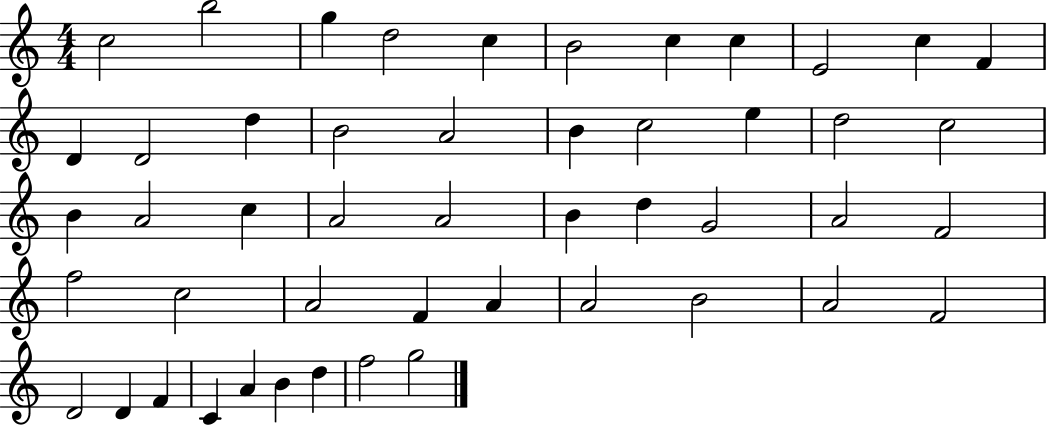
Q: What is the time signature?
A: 4/4